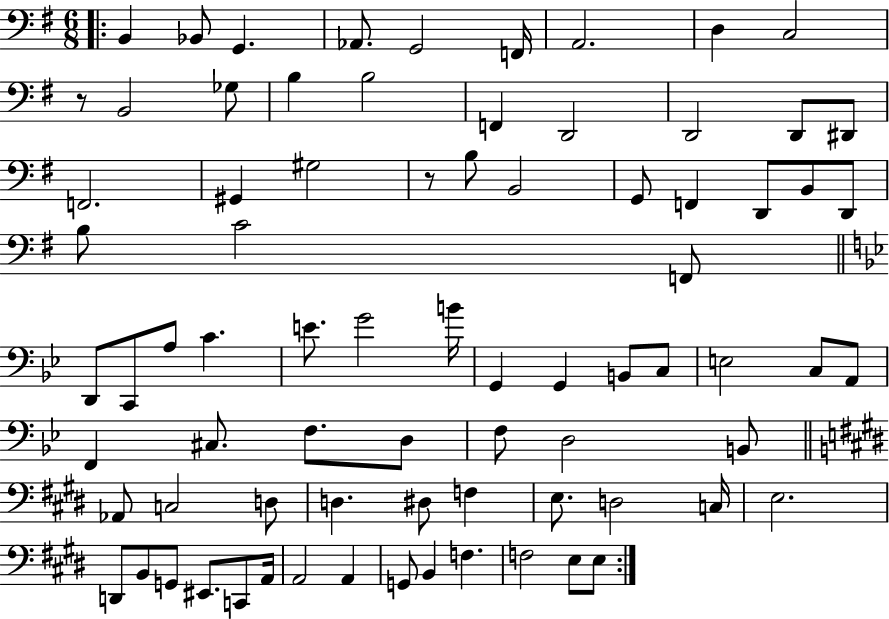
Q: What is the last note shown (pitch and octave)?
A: E3